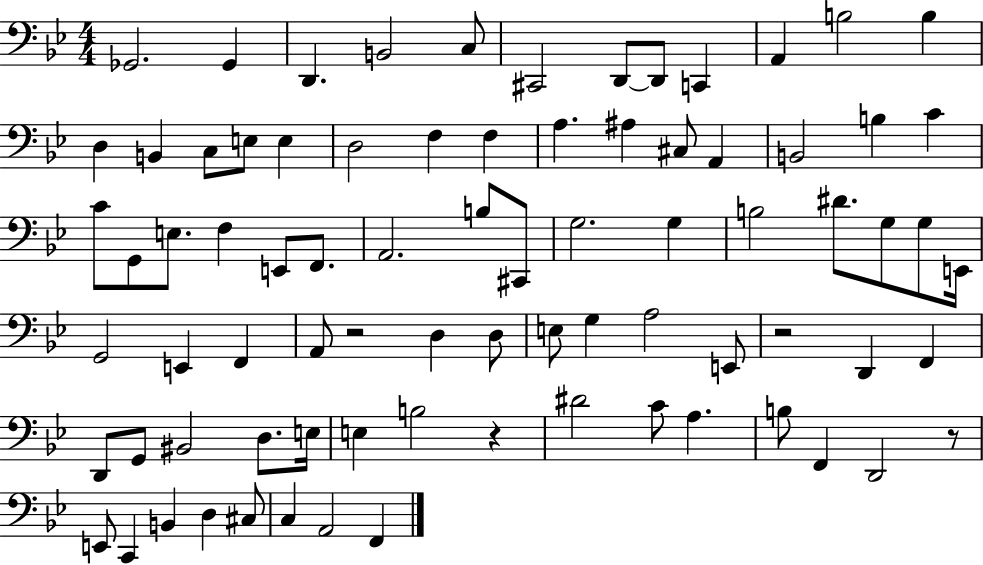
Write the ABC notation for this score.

X:1
T:
M:4/4
L:1/8
K:Bb clef=bass
_G,,6 _G,,2 | D,,3 =B,,4 C, | ^C,,4 D,,- D,, =C,,2 | A,,2 =B,4 =B,2 |
D,2 =B,,2 C, =E, =E,2 | D,4 F,2 F,2 | A,3 ^A,2 ^C, =A,,2 | =B,,4 =B,2 C2 |
C G,, =E,3/2 F,2 =E,, F,,3/2 | A,,6 =B, ^C,, | G,6 G,2 | =B,4 ^D3/2 G, G, =E,,/2 |
G,,4 =E,,2 F,,2 | A,, z4 D,2 D, | =E, G,2 A,4 =E,, | z4 D,,2 F,,2 |
D,, G,, ^B,,4 D,3/2 =E,/2 | =E,2 =B,4 z2 | ^D4 C A,3 | =B, F,,2 D,,4 z |
=E,, C,,2 =B,,2 D,2 ^C, | C,2 A,,4 F,,2 |]